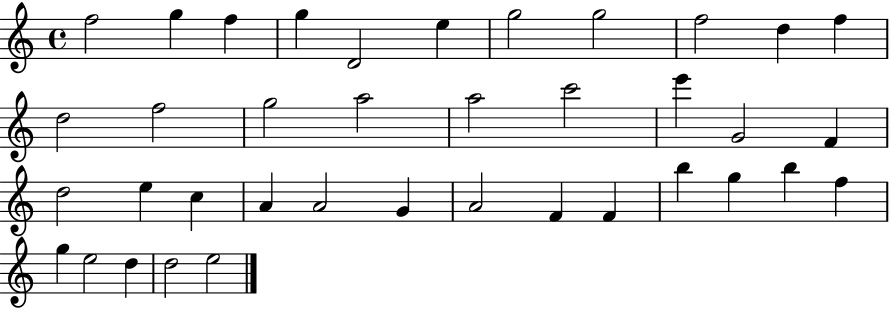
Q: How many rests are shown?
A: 0